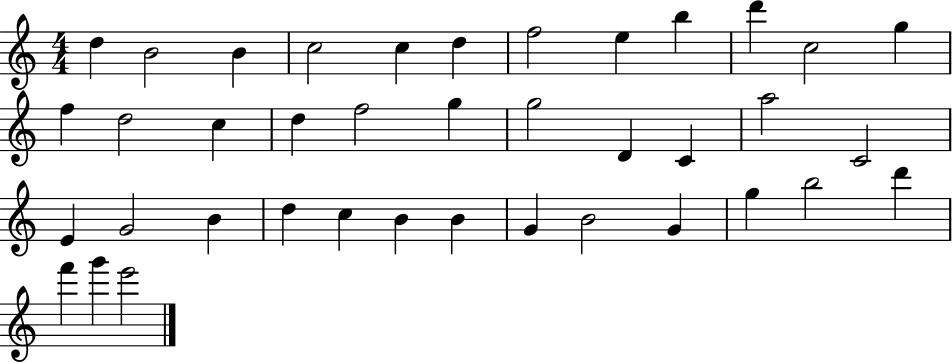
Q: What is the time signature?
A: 4/4